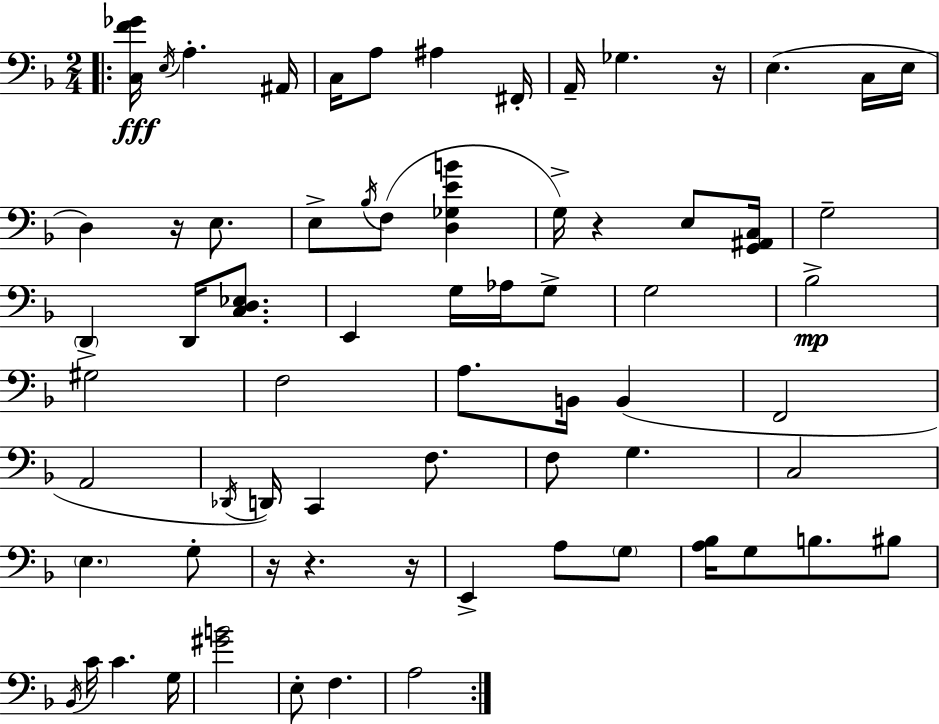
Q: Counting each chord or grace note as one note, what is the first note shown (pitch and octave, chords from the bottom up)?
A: [C3,F4,Gb4]